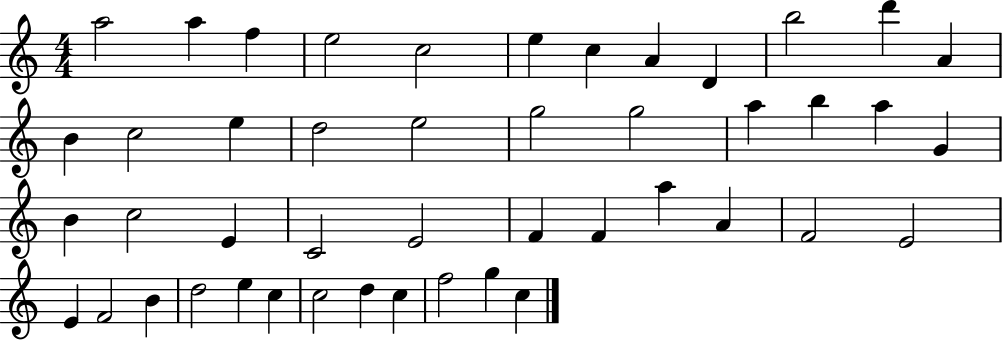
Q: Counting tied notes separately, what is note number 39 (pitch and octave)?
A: E5